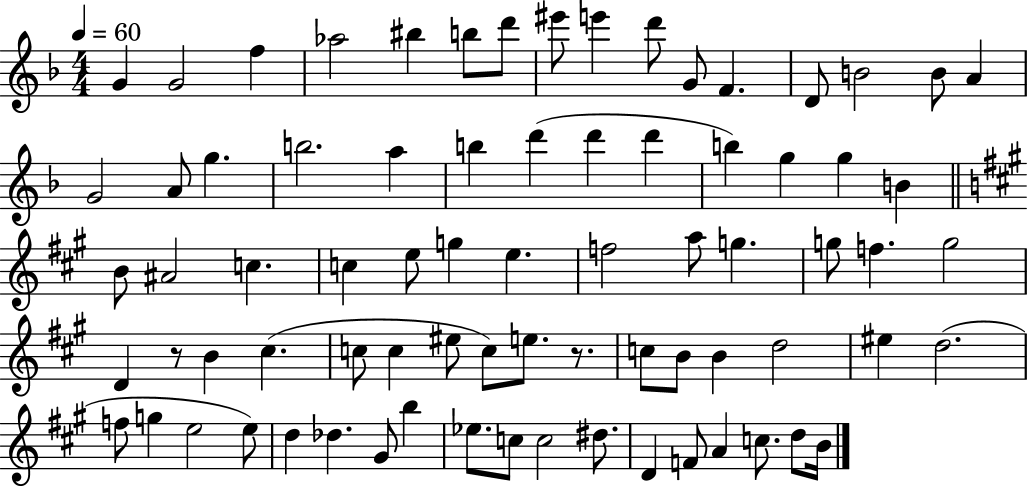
X:1
T:
M:4/4
L:1/8
Q:1/4=60
K:F
G2 G4 f2 | _a4 ^b2 =b d' | ^e' =e'2 d' G F3 | D =B4 =B A2 |
G4 A g3 | =b6 a2 | =b2 (d'2 d'2 d'2 | =b2) g2 g2 =B2 ||
K:A
B ^A4 =c3 | =c2 e =g2 e3 | =f4 a =g3 | =g =f3 =g4 |
D2 z B2 (c3 | =c =c2 ^e =c) =e3/2 z3/2 | =c B B2 d4 | ^e2 (d6 |
=f =g2 e4 e) | d2 _d3 G b2 | _e3/2 =c =c4 ^d3/2 | D2 =F A2 =c3/2 d B/2 |]